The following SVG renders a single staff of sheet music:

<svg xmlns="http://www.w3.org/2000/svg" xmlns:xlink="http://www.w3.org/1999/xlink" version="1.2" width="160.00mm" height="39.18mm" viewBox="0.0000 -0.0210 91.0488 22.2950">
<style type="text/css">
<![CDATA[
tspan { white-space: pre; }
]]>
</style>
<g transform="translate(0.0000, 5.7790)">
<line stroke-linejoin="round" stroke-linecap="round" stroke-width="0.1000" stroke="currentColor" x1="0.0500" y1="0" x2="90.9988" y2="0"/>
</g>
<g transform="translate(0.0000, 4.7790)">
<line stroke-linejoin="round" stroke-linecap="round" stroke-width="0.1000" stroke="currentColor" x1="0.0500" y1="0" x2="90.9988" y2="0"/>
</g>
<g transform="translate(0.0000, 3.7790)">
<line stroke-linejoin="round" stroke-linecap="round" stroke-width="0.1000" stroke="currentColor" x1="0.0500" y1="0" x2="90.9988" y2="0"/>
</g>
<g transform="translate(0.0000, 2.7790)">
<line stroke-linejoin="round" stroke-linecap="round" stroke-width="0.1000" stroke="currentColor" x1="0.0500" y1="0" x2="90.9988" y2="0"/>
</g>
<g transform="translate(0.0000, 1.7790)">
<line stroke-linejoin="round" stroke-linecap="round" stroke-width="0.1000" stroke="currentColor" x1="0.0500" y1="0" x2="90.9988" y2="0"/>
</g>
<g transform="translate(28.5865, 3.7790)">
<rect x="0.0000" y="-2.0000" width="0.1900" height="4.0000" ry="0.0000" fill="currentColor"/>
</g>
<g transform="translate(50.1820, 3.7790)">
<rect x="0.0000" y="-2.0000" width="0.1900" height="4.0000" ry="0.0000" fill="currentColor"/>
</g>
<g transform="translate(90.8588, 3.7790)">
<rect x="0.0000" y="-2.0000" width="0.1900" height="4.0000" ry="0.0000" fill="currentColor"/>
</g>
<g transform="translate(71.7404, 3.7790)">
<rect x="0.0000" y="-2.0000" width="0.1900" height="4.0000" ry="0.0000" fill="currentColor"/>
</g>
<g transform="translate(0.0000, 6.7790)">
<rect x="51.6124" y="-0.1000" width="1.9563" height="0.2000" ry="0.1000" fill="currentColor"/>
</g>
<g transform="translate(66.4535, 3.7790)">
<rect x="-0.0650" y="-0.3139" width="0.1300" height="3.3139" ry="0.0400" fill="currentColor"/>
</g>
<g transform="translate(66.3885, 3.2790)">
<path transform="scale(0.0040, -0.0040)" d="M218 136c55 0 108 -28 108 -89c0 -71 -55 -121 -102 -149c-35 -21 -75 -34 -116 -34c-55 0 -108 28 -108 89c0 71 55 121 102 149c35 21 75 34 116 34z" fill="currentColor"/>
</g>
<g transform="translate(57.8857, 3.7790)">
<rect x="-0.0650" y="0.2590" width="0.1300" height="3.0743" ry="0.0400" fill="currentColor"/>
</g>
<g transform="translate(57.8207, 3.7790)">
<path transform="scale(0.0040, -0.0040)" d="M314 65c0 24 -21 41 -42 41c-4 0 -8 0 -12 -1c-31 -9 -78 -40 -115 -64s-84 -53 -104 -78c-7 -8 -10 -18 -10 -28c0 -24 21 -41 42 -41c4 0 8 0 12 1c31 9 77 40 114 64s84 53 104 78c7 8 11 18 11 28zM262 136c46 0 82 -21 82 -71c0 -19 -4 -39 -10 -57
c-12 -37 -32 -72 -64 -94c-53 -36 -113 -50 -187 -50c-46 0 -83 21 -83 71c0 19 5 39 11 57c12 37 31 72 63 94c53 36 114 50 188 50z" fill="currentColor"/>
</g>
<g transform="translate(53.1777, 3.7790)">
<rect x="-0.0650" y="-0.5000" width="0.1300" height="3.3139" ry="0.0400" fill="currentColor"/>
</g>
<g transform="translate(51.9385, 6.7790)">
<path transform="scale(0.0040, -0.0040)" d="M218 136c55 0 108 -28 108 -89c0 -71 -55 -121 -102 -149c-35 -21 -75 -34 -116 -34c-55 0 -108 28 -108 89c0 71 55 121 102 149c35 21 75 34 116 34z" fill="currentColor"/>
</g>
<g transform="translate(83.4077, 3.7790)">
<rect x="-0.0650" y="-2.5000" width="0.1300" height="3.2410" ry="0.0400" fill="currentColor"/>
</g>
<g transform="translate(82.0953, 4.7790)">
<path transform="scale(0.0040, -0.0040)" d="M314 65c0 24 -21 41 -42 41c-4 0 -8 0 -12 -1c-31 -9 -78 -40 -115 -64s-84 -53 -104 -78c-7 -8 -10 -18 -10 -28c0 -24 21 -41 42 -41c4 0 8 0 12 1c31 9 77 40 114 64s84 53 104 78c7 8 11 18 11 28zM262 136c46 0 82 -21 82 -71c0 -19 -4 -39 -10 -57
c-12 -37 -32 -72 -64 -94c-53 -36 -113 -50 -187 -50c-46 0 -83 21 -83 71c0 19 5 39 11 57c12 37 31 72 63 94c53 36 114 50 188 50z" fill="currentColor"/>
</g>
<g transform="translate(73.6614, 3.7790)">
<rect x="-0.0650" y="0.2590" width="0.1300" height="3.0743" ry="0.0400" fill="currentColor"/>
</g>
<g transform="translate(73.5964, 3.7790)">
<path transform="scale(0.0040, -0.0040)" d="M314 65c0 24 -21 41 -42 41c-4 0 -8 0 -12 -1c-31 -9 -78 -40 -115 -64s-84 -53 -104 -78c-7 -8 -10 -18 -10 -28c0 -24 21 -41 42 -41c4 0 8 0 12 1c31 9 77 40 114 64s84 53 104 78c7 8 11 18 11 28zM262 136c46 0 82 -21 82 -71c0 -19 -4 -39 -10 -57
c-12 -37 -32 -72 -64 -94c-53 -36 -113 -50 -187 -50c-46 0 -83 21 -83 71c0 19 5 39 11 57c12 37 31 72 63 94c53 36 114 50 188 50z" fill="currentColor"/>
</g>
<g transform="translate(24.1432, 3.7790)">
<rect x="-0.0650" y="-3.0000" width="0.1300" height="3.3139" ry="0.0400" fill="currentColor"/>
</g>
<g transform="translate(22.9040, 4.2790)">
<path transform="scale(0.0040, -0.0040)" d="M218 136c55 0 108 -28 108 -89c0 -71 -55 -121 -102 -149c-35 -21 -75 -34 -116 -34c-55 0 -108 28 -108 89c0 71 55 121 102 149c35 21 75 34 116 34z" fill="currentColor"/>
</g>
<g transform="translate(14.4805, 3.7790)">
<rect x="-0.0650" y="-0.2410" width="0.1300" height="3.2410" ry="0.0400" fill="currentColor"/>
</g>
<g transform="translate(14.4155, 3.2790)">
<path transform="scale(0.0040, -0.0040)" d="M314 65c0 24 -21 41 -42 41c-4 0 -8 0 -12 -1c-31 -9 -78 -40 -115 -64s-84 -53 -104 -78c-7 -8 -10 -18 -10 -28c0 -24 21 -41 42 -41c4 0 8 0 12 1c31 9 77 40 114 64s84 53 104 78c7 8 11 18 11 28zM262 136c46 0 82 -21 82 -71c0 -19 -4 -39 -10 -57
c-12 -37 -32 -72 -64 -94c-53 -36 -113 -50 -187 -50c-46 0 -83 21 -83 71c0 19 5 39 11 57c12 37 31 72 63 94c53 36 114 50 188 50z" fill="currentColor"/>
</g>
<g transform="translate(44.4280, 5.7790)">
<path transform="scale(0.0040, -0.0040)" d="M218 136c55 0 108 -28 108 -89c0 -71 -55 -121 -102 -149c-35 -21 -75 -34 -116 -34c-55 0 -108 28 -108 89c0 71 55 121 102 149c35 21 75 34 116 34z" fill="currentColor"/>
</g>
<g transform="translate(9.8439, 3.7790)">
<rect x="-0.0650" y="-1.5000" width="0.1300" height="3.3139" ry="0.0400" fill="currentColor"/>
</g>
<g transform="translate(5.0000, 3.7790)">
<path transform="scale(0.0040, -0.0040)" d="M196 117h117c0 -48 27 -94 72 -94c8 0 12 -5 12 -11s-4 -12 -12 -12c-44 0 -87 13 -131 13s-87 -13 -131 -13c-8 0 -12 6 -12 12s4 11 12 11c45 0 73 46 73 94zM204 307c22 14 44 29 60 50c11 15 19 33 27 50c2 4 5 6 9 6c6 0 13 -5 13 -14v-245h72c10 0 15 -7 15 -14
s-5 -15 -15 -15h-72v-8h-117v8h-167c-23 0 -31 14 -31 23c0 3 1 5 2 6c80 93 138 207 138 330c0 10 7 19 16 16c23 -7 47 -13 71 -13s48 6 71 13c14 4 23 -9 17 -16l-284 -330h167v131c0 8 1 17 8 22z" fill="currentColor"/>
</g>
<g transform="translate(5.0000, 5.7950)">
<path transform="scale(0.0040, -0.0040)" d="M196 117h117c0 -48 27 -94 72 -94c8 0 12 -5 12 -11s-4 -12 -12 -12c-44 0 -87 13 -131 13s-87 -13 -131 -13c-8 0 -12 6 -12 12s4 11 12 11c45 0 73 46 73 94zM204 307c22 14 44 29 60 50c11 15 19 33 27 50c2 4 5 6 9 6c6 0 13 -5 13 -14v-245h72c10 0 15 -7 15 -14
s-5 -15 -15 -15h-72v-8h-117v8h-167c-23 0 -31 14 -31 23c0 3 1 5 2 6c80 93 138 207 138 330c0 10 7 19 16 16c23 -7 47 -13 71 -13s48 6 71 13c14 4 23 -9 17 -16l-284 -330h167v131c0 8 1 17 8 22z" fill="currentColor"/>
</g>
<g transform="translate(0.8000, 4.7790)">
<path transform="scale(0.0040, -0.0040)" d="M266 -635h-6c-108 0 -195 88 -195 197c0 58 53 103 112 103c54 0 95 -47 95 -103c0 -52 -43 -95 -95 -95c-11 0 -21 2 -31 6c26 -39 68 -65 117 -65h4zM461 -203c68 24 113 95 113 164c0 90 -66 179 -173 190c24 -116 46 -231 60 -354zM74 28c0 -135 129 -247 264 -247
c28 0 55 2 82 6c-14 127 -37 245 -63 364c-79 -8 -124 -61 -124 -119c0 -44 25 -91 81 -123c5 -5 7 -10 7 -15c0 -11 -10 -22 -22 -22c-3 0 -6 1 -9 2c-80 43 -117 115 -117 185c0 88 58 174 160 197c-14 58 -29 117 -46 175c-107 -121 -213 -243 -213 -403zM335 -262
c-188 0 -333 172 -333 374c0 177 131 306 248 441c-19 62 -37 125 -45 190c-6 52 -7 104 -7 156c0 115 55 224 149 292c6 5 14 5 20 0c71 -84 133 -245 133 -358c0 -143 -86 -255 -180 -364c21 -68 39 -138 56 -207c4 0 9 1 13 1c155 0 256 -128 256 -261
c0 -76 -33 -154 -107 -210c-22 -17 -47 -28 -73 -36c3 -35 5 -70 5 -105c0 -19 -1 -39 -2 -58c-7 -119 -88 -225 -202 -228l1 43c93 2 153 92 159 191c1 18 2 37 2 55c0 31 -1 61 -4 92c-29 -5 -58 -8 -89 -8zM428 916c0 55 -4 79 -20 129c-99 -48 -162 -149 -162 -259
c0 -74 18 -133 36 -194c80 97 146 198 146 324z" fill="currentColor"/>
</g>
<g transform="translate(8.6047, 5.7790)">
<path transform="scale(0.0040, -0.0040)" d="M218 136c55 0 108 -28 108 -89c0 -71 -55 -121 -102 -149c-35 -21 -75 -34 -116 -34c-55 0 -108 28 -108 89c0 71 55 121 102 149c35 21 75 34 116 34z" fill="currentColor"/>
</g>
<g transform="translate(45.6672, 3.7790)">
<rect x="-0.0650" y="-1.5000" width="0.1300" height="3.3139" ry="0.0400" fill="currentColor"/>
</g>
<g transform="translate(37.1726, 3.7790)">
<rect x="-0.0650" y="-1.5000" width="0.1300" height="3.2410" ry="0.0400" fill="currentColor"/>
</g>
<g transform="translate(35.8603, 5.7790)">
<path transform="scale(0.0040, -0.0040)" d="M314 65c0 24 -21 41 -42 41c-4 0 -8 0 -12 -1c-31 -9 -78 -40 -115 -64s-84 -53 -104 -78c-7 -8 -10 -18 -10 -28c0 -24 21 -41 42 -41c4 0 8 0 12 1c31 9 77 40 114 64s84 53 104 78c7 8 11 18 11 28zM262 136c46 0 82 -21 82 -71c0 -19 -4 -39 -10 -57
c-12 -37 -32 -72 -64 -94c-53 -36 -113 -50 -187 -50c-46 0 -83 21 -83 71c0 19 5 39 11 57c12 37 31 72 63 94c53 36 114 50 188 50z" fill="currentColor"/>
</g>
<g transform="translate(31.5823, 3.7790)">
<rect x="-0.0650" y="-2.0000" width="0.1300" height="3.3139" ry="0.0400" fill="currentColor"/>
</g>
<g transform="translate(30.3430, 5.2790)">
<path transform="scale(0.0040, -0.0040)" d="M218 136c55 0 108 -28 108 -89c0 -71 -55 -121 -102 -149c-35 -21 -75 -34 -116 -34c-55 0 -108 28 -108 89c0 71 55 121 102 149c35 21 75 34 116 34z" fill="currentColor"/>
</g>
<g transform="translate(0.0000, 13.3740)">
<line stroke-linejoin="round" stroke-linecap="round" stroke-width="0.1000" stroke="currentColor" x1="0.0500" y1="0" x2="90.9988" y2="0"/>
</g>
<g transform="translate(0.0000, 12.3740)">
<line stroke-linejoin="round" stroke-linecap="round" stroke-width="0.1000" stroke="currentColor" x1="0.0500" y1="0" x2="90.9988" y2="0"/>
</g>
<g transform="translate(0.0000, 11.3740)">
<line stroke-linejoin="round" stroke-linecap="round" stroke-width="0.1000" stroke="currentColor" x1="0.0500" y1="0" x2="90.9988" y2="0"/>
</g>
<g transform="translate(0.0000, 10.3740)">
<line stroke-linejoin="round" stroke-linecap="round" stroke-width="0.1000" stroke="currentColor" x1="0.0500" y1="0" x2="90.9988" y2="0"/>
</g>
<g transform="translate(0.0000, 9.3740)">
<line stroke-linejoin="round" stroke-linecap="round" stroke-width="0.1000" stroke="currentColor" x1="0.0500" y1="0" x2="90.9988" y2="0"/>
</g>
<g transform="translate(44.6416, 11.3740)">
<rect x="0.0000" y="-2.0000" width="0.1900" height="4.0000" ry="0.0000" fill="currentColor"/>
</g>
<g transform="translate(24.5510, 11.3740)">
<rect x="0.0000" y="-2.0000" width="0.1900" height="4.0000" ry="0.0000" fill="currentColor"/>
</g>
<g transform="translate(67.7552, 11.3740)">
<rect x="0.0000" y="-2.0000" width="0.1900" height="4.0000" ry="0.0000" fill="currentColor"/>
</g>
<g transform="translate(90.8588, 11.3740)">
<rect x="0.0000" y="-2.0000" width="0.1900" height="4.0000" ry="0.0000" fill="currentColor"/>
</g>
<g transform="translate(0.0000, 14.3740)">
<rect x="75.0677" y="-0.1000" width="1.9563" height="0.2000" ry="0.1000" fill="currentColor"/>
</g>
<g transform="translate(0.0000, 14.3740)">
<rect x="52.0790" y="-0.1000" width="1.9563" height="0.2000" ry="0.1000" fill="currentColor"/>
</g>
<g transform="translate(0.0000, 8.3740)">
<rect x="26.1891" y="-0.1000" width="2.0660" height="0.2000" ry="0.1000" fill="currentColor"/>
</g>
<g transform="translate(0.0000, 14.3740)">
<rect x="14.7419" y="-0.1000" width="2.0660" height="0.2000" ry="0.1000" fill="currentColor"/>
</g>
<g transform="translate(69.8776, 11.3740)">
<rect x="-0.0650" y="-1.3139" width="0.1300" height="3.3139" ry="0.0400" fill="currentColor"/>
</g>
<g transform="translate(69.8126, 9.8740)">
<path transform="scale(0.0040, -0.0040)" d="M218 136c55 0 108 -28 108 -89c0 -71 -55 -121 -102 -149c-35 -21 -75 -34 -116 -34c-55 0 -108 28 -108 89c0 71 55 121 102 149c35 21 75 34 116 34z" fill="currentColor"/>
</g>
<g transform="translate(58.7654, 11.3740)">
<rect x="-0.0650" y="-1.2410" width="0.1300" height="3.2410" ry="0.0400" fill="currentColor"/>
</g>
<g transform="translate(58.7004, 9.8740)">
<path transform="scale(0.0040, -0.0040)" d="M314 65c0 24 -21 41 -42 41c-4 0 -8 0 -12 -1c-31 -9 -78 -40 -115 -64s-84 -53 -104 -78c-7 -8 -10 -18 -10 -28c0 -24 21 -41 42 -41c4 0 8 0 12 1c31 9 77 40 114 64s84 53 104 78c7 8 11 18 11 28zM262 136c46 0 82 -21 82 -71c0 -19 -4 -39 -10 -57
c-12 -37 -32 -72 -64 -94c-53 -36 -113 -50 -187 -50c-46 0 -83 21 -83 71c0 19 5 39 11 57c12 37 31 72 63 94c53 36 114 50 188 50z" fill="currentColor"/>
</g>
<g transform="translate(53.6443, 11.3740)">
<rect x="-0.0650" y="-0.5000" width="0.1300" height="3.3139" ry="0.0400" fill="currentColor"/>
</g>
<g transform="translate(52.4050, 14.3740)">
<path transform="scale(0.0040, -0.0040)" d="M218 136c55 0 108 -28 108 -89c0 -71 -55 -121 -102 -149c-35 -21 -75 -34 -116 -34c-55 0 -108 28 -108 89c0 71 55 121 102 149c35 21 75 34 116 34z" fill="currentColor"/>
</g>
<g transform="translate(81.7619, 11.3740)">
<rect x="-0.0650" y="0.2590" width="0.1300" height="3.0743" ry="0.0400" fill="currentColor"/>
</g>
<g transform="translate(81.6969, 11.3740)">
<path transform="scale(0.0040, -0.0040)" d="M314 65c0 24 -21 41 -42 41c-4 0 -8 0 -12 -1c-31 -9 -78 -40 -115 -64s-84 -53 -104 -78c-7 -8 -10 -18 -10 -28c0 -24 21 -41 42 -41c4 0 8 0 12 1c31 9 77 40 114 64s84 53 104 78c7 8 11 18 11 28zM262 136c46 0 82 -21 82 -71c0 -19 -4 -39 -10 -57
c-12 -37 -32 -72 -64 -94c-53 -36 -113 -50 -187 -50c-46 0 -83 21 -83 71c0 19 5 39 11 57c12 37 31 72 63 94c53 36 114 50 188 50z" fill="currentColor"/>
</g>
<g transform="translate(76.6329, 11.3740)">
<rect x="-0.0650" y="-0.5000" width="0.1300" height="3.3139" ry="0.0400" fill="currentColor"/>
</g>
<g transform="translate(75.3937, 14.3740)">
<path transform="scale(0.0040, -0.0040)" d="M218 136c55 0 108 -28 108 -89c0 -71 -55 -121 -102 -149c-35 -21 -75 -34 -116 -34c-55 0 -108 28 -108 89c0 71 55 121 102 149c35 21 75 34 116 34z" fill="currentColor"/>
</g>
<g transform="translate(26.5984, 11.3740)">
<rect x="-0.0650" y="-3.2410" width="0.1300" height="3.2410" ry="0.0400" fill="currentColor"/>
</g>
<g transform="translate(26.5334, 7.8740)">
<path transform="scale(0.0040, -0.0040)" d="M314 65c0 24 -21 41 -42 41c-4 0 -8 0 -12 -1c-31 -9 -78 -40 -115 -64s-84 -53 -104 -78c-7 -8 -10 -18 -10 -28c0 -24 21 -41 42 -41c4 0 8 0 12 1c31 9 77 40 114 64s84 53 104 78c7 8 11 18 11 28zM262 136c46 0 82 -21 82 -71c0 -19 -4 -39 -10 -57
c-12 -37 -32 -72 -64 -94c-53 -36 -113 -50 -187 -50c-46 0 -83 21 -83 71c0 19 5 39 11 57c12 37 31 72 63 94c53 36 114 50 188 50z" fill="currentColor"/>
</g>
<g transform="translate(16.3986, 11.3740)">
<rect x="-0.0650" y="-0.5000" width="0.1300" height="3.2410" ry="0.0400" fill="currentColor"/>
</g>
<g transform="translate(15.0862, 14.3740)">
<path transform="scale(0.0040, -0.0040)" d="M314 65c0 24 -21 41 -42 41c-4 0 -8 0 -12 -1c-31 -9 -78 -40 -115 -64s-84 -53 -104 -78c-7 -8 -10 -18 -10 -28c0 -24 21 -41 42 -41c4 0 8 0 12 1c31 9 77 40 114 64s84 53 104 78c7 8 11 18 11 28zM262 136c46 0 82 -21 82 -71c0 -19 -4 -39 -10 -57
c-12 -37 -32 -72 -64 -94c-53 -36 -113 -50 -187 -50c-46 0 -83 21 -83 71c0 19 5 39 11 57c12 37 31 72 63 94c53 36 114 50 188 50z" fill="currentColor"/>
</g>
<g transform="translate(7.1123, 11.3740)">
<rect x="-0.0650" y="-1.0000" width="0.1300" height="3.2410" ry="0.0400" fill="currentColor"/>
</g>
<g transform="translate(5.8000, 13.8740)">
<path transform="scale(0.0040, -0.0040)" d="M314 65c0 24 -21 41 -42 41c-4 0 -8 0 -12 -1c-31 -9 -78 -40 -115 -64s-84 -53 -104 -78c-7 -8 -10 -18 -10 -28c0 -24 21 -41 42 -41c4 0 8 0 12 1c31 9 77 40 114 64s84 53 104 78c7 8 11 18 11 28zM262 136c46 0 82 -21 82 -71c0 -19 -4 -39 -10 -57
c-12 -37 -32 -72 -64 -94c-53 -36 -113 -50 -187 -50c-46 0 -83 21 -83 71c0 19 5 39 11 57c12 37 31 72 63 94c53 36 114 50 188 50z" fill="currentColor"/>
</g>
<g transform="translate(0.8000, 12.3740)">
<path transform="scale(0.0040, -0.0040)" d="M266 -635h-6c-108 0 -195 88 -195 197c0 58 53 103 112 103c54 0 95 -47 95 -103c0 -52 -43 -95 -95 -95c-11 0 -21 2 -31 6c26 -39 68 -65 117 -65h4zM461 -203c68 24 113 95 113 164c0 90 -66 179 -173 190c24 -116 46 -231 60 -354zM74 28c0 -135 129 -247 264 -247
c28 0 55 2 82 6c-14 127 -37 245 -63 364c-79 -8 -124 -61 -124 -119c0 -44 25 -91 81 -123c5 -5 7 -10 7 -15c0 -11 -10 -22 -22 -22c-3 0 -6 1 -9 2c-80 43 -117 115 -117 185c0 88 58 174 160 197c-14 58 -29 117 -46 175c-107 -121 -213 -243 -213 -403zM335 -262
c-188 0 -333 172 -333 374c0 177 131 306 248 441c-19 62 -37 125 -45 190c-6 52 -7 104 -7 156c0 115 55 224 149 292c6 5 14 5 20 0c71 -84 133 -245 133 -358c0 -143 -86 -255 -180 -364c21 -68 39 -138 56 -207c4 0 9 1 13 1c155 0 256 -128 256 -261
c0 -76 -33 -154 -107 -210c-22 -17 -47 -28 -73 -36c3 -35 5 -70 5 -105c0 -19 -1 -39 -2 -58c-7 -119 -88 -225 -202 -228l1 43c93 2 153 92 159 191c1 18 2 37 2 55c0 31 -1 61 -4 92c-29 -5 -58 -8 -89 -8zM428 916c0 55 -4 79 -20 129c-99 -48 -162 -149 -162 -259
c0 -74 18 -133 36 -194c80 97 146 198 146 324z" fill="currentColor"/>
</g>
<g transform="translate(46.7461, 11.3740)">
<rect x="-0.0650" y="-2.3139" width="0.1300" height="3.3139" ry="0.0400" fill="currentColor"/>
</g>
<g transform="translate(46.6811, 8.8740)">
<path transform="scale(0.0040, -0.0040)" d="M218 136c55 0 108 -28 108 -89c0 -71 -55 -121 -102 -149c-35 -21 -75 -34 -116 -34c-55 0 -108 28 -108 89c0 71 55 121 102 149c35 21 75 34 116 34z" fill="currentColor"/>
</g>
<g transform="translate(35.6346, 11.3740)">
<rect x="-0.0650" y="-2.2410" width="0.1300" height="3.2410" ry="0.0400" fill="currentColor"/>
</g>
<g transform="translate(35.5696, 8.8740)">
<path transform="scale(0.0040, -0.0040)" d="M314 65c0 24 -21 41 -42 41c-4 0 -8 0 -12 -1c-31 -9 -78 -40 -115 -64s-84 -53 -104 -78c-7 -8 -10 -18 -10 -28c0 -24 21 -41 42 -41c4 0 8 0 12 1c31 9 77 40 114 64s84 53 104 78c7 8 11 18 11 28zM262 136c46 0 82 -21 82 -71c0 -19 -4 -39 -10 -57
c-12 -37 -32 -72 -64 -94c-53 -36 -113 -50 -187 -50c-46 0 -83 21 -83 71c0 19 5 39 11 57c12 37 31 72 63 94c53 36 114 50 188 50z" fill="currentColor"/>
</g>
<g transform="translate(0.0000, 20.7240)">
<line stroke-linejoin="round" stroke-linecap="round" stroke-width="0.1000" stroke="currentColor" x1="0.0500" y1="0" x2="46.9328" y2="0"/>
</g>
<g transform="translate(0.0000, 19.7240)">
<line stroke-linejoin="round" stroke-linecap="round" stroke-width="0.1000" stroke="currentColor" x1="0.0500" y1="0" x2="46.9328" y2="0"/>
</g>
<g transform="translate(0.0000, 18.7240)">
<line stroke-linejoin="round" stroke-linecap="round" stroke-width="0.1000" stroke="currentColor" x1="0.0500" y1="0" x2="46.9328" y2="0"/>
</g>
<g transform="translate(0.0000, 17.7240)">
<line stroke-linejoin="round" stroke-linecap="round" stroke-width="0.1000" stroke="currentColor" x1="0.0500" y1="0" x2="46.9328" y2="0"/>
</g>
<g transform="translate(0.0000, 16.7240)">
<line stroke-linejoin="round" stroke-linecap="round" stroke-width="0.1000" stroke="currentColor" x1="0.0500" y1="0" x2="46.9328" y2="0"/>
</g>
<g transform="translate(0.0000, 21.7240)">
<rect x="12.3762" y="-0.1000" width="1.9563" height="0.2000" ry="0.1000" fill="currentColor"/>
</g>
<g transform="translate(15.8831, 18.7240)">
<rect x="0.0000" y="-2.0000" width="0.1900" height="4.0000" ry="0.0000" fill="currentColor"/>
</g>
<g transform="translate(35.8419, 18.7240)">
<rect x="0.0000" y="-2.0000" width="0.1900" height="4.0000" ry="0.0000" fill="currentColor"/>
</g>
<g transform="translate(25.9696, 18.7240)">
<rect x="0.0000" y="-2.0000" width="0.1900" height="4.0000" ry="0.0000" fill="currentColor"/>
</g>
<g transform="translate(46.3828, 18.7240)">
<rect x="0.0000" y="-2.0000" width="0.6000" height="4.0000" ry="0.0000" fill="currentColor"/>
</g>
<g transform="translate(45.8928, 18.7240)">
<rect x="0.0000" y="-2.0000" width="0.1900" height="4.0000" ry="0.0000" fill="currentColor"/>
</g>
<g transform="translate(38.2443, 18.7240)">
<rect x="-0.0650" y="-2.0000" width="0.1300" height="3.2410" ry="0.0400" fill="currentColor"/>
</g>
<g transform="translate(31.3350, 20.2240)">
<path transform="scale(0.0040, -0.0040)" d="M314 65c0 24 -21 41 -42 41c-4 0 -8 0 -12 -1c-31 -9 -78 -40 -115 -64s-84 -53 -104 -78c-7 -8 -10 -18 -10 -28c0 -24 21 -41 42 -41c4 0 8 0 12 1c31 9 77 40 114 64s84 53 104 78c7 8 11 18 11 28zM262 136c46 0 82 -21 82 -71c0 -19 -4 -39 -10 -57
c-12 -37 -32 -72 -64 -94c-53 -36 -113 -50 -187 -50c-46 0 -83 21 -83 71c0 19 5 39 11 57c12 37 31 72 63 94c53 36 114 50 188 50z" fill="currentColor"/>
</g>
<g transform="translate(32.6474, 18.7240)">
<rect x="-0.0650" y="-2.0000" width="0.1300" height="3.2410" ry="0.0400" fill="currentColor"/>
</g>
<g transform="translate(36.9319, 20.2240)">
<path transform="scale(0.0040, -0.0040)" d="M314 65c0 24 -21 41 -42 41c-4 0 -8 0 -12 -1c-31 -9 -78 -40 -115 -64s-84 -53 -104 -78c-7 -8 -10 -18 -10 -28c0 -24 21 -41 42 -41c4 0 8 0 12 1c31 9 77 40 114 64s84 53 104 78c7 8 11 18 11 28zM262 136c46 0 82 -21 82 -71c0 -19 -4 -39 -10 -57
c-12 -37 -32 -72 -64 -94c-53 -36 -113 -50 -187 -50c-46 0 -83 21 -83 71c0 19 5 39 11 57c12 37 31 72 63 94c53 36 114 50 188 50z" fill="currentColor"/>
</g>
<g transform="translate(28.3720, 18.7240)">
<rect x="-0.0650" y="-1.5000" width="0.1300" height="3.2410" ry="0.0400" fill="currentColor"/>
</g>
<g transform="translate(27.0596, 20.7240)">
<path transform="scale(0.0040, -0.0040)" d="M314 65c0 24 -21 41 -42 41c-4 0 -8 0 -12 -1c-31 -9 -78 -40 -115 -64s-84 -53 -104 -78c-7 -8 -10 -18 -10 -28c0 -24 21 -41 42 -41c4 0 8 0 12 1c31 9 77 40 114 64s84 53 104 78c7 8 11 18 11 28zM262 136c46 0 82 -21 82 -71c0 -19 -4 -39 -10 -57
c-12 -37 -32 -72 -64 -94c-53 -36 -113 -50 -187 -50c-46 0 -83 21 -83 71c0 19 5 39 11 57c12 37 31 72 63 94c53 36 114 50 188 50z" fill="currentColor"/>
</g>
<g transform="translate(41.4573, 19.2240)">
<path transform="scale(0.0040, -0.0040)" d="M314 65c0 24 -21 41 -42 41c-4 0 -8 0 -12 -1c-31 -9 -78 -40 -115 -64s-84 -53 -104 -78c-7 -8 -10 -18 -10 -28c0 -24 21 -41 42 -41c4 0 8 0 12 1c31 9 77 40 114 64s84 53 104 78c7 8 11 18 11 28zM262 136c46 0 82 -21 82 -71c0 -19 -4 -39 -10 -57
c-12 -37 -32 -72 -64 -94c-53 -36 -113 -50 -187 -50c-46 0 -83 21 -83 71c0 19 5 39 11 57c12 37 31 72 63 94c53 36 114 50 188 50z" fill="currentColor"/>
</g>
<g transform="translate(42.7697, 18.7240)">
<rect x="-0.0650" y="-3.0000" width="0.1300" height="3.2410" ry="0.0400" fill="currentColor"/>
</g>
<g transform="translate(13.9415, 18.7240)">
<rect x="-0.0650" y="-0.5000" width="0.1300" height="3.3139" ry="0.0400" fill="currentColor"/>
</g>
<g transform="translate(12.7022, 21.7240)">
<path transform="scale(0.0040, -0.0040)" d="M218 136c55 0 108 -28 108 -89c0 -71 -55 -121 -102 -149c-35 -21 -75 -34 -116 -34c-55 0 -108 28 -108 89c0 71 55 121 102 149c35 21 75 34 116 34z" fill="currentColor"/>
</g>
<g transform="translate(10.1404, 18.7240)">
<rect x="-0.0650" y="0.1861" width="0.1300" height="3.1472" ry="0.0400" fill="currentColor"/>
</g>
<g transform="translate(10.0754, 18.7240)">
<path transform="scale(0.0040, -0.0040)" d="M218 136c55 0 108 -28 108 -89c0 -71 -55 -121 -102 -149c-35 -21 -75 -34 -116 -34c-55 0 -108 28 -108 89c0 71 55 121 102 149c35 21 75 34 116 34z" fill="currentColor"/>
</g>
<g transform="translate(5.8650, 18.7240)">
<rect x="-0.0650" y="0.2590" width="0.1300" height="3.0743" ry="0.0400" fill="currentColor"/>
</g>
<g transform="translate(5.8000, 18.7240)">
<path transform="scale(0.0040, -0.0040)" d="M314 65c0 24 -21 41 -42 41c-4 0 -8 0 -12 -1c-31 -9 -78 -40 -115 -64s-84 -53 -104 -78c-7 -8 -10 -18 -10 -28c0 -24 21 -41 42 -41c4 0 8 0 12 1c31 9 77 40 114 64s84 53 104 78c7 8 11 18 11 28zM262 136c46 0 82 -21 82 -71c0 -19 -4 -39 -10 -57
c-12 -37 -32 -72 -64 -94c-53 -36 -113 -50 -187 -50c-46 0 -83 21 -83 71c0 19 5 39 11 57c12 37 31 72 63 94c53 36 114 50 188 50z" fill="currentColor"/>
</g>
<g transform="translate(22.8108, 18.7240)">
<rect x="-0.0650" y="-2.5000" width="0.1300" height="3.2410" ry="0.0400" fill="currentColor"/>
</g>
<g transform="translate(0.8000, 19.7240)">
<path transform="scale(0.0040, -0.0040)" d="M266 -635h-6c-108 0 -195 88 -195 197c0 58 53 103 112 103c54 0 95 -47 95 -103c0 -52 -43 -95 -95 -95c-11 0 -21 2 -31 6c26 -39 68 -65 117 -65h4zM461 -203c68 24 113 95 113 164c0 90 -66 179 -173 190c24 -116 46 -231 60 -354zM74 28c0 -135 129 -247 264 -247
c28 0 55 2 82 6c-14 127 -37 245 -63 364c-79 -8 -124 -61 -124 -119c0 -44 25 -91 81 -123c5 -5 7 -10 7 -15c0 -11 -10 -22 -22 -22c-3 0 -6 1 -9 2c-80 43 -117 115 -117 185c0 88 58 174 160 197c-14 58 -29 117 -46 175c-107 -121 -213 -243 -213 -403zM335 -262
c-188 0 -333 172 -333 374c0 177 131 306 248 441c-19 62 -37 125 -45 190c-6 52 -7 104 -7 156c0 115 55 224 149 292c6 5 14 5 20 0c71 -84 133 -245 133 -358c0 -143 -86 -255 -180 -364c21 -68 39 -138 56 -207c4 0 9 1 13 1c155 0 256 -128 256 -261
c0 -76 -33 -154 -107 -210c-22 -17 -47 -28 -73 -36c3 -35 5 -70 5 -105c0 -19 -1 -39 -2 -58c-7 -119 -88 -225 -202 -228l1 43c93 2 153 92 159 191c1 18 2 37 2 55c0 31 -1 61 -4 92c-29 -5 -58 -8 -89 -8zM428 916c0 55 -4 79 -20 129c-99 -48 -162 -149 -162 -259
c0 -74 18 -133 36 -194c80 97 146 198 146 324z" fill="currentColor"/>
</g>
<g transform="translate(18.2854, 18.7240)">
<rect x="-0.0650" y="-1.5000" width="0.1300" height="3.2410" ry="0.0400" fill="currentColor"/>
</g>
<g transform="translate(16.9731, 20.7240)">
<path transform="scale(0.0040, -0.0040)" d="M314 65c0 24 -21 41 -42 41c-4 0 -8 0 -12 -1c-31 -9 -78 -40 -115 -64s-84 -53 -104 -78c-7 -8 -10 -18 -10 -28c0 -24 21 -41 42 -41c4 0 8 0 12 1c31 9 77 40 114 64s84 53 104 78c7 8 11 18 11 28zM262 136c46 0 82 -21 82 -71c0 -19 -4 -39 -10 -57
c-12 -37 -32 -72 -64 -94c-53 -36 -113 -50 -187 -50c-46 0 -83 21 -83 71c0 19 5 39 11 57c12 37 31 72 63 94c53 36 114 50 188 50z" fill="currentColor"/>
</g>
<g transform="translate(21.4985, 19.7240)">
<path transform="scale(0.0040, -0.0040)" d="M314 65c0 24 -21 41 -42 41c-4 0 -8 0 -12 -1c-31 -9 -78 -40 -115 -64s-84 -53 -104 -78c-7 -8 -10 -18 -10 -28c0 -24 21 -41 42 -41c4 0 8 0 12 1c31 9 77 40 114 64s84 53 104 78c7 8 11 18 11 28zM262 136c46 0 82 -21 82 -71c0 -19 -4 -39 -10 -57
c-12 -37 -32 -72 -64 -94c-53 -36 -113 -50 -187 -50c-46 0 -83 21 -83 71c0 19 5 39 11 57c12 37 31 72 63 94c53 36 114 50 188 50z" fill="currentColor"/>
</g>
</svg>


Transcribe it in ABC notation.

X:1
T:
M:4/4
L:1/8
K:C
E2 c4 A2 | F2 E4 E2 | C2 B4 c2 | B4 G4 |
D4 C4 | b4 g4 | g2 C2 e4 | e2 C2 B4 |
B4 B2 C2 | E4 G4 | E4 F4 | F4 A4 |]